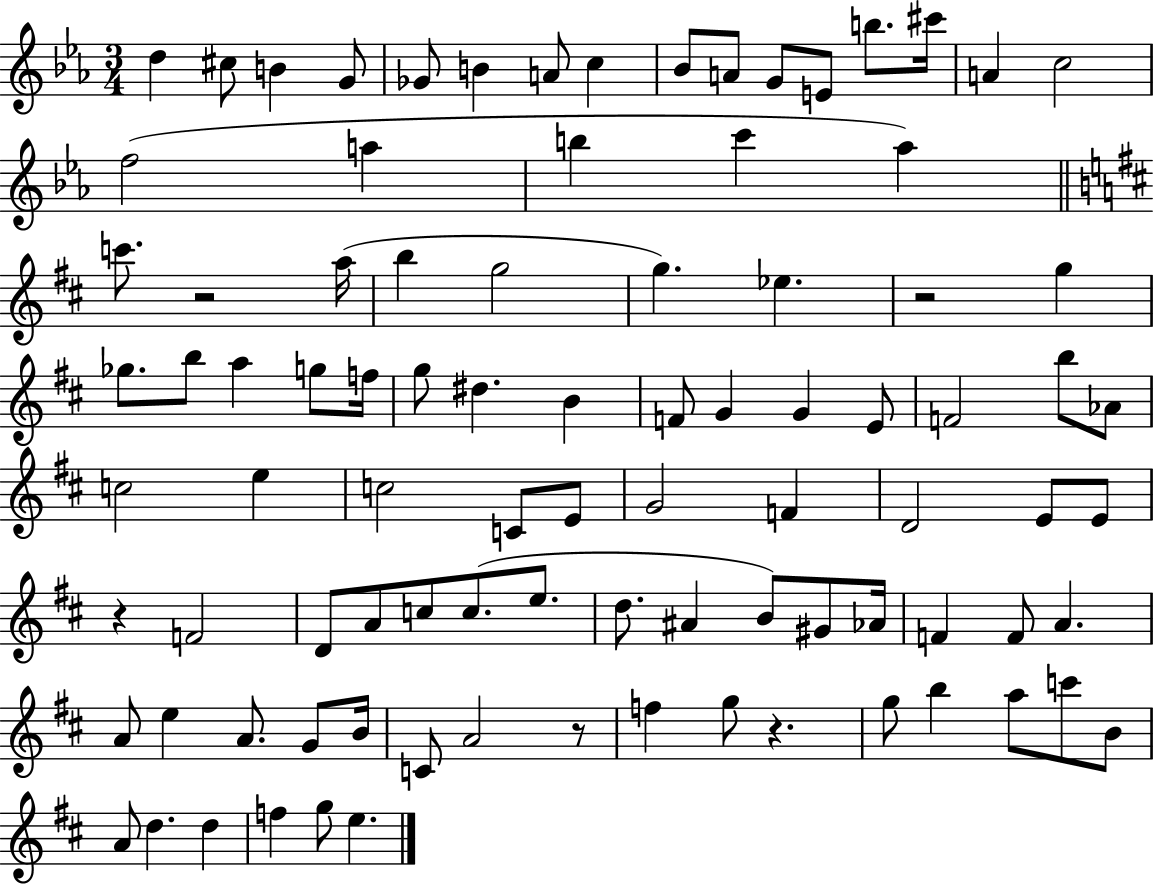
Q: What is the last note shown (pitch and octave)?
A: E5